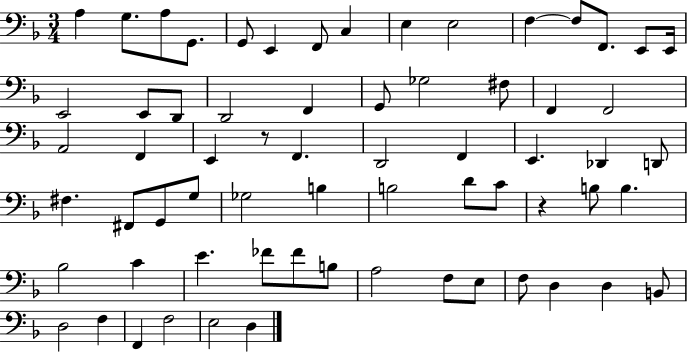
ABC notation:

X:1
T:
M:3/4
L:1/8
K:F clef=bass
A,2 G,3/2 A, G,,3/2 | G,, E,,2 F,, C,2 | E,2 E,4 | F,2- F, F,,3/2 E,, E,,/2 |
E,,4 E,, D,, | D,,4 F,,2 | G,, _G,4 ^F, | F,,2 F,,4 |
A,,4 F,,2 | E,,2 z F,,3 | D,,4 F,,2 | E,,3 _D,,2 =D,, |
^F,3 ^F,, G,, G, | _G,4 =B,2 | =B,4 D C | z2 =B, =B,3 |
B,4 C2 | E3 _F _F =B, | A,4 F, E, | F, D,2 D,2 =B,, |
D,4 F,2 | F,,2 F,4 | E,4 D,2 |]